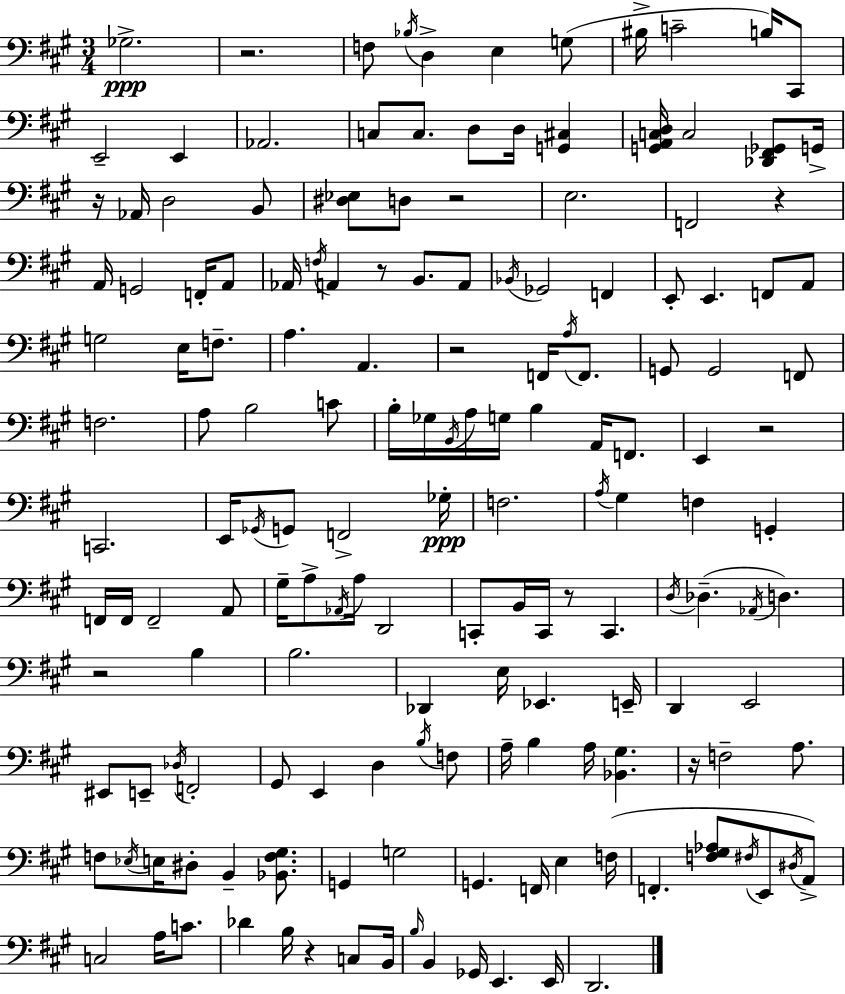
Gb3/h. R/h. F3/e {Bb3/s} D3/q E3/q G3/e B#3/s C4/h B3/s C#2/e E2/h E2/q Ab2/h. C3/e C3/e. D3/e D3/s [G2,C#3]/q [G2,A2,C3,D3]/s C3/h [Db2,F#2,Gb2]/e G2/s R/s Ab2/s D3/h B2/e [D#3,Eb3]/e D3/e R/h E3/h. F2/h R/q A2/s G2/h F2/s A2/e Ab2/s {F3/s} A2/q R/e B2/e. A2/e {Bb2/s} Gb2/h F2/q E2/e E2/q. F2/e A2/e G3/h E3/s F3/e. A3/q. A2/q. R/h F2/s {A3/s} F2/e. G2/e G2/h F2/e F3/h. A3/e B3/h C4/e B3/s Gb3/s {B2/s} A3/s G3/s B3/q A2/s F2/e. E2/q R/h C2/h. E2/s {Gb2/s} G2/e F2/h Gb3/s F3/h. {A3/s} G#3/q F3/q G2/q F2/s F2/s F2/h A2/e G#3/s A3/e {Ab2/s} A3/s D2/h C2/e B2/s C2/s R/e C2/q. {D3/s} Db3/q. {Ab2/s} D3/q. R/h B3/q B3/h. Db2/q E3/s Eb2/q. E2/s D2/q E2/h E#2/e E2/e {Db3/s} F2/h G#2/e E2/q D3/q {B3/s} F3/e A3/s B3/q A3/s [Bb2,G#3]/q. R/s F3/h A3/e. F3/e {Eb3/s} E3/s D#3/e B2/q [Bb2,F3,G#3]/e. G2/q G3/h G2/q. F2/s E3/q F3/s F2/q. [F3,G#3,Ab3]/e {F#3/s} E2/e {D#3/s} A2/e C3/h A3/s C4/e. Db4/q B3/s R/q C3/e B2/s {B3/s} B2/q Gb2/s E2/q. E2/s D2/h.